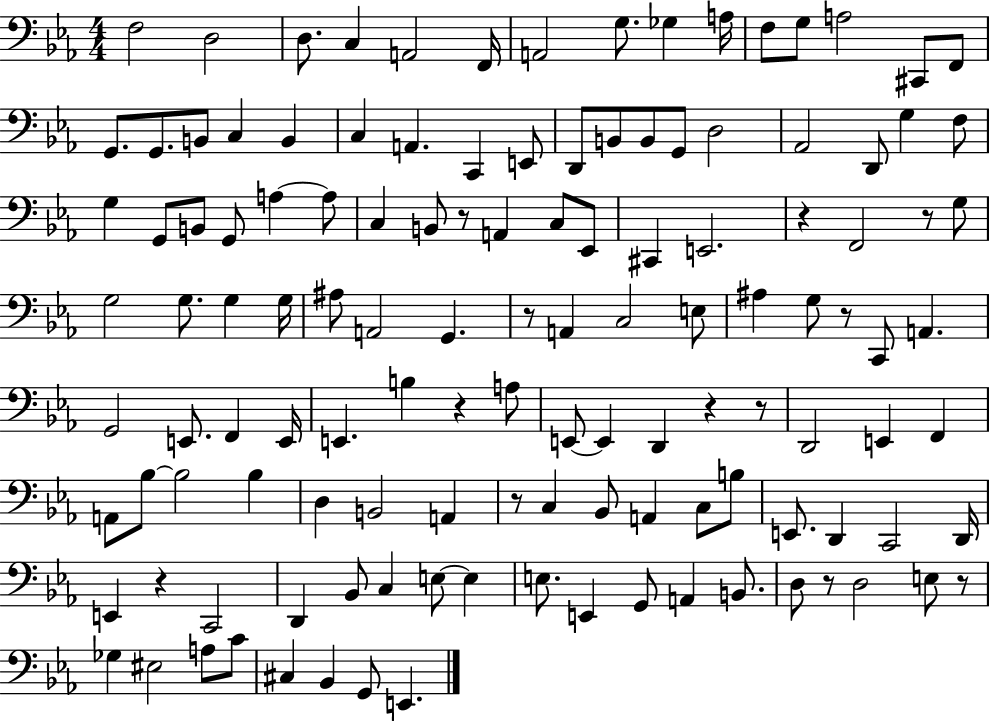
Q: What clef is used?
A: bass